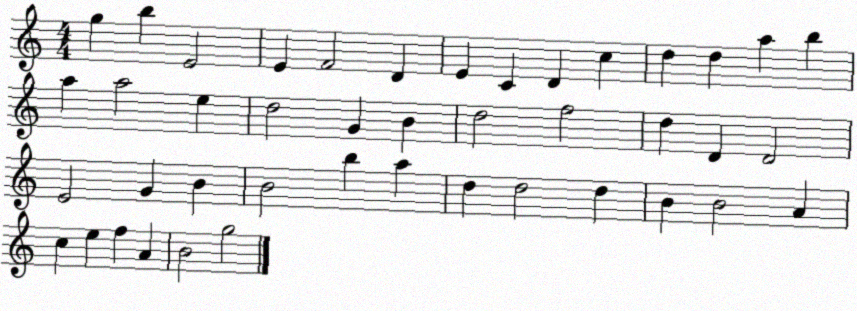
X:1
T:
M:4/4
L:1/8
K:C
g2 b2 E4 | E2 F4 D2 | E2 C2 D2 c2 | d2 d2 a2 b2 |
a2 a4 e2 | d4 G2 B2 | d4 f4 | d2 D2 D4 |
E4 G2 B2 | B4 b2 a2 | d2 d4 d2 | B2 B4 A2 |
c2 e2 f2 A2 | B4 g4 |]